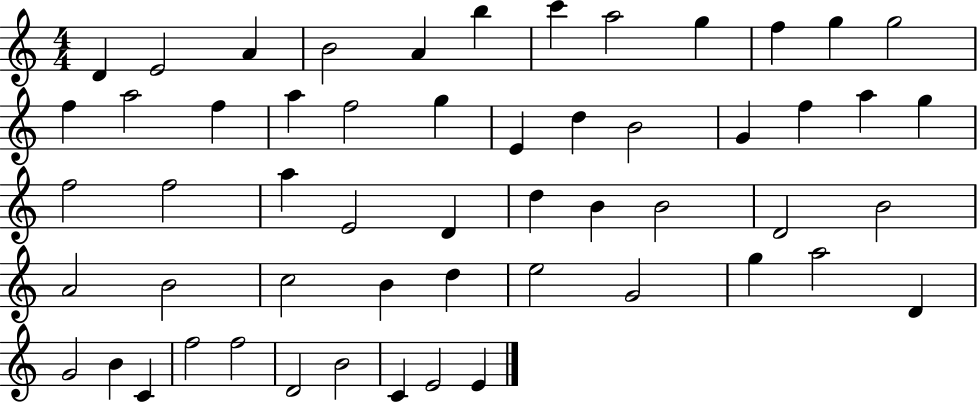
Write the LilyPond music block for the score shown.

{
  \clef treble
  \numericTimeSignature
  \time 4/4
  \key c \major
  d'4 e'2 a'4 | b'2 a'4 b''4 | c'''4 a''2 g''4 | f''4 g''4 g''2 | \break f''4 a''2 f''4 | a''4 f''2 g''4 | e'4 d''4 b'2 | g'4 f''4 a''4 g''4 | \break f''2 f''2 | a''4 e'2 d'4 | d''4 b'4 b'2 | d'2 b'2 | \break a'2 b'2 | c''2 b'4 d''4 | e''2 g'2 | g''4 a''2 d'4 | \break g'2 b'4 c'4 | f''2 f''2 | d'2 b'2 | c'4 e'2 e'4 | \break \bar "|."
}